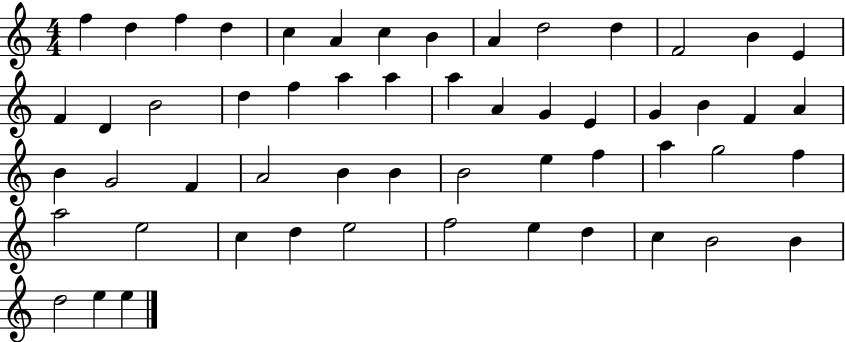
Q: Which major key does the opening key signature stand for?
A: C major